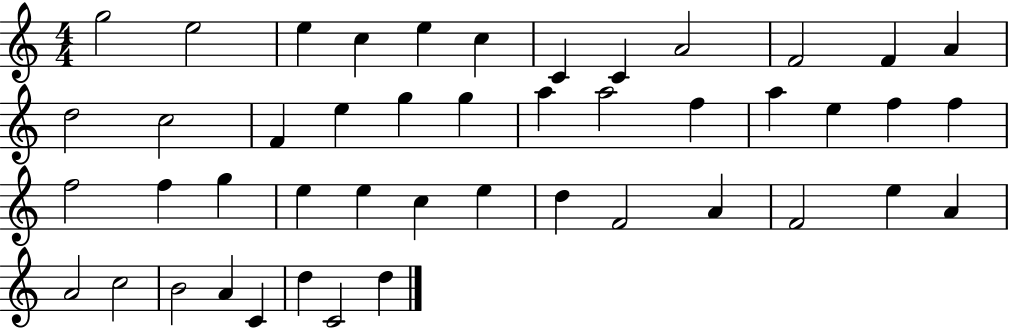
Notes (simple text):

G5/h E5/h E5/q C5/q E5/q C5/q C4/q C4/q A4/h F4/h F4/q A4/q D5/h C5/h F4/q E5/q G5/q G5/q A5/q A5/h F5/q A5/q E5/q F5/q F5/q F5/h F5/q G5/q E5/q E5/q C5/q E5/q D5/q F4/h A4/q F4/h E5/q A4/q A4/h C5/h B4/h A4/q C4/q D5/q C4/h D5/q